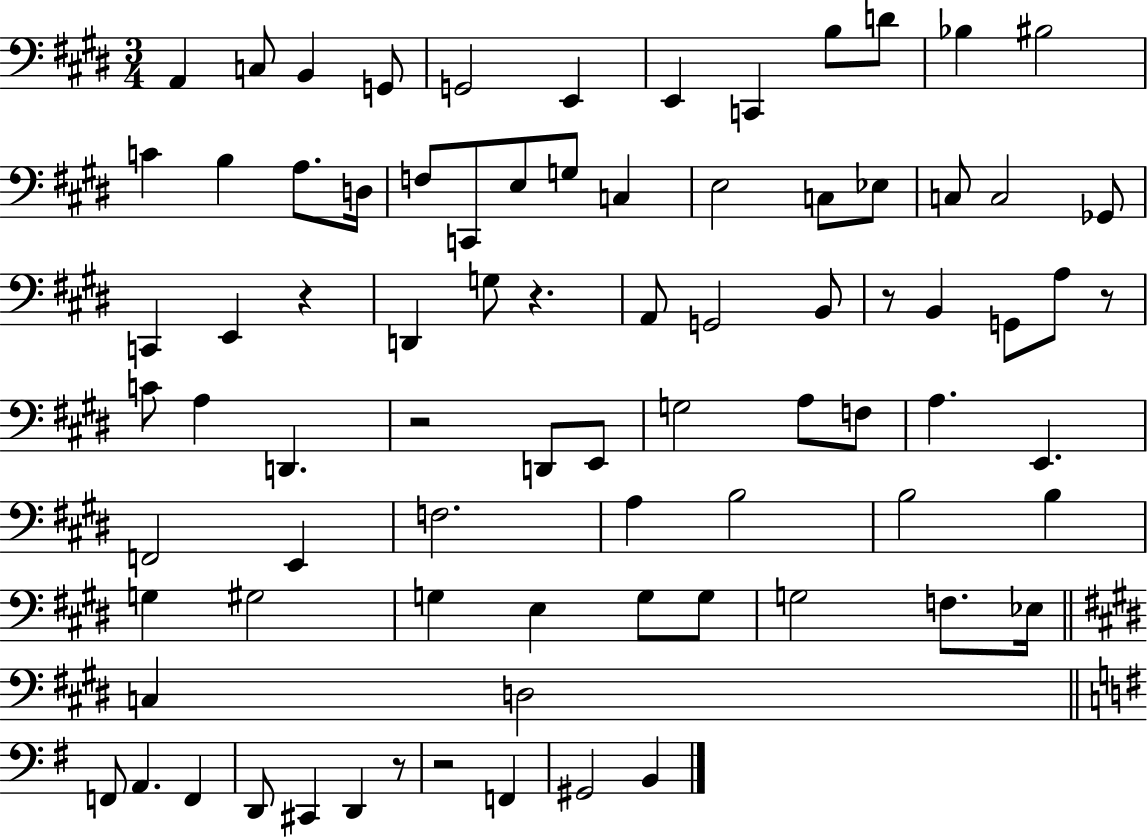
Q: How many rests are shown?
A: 7